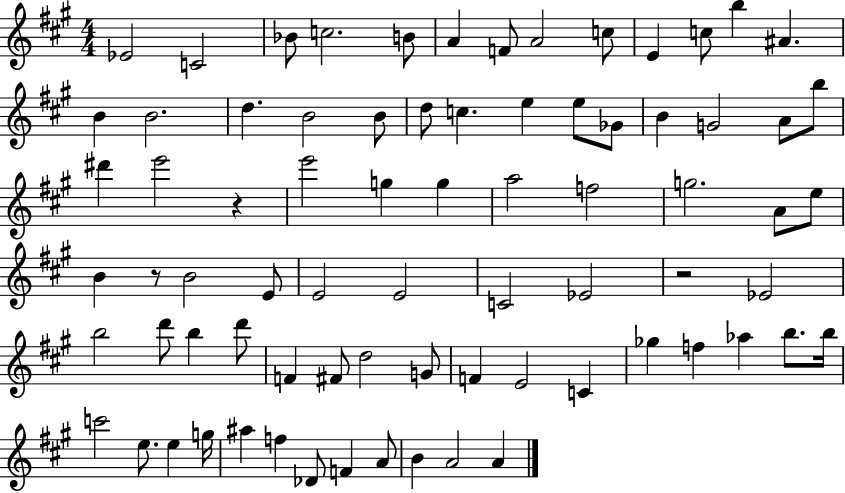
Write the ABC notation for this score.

X:1
T:
M:4/4
L:1/8
K:A
_E4 =C4 | _B =c6 =B | A2 =F A4 =c | E2 =c b2 ^A3 |
B2 B6 | d3 B4 B | d =c3 e2 e _G | B2 =G4 A b |
^d'2 e'4 z2 | e'4 =g2 =g2 | a4 =f4 | =g6 A e |
B2 z B4 E | E4 E4 | =C4 _E4 | z4 _E4 |
b4 d' b2 d' | =F2 ^F d4 =G | =F2 E4 =C2 | _g2 =f2 _a2 b3/2 b/2 |
=c'4 e3/2 e2 =g/2 | ^a2 =f2 _D =F2 =A | B2 A4 A2 |]